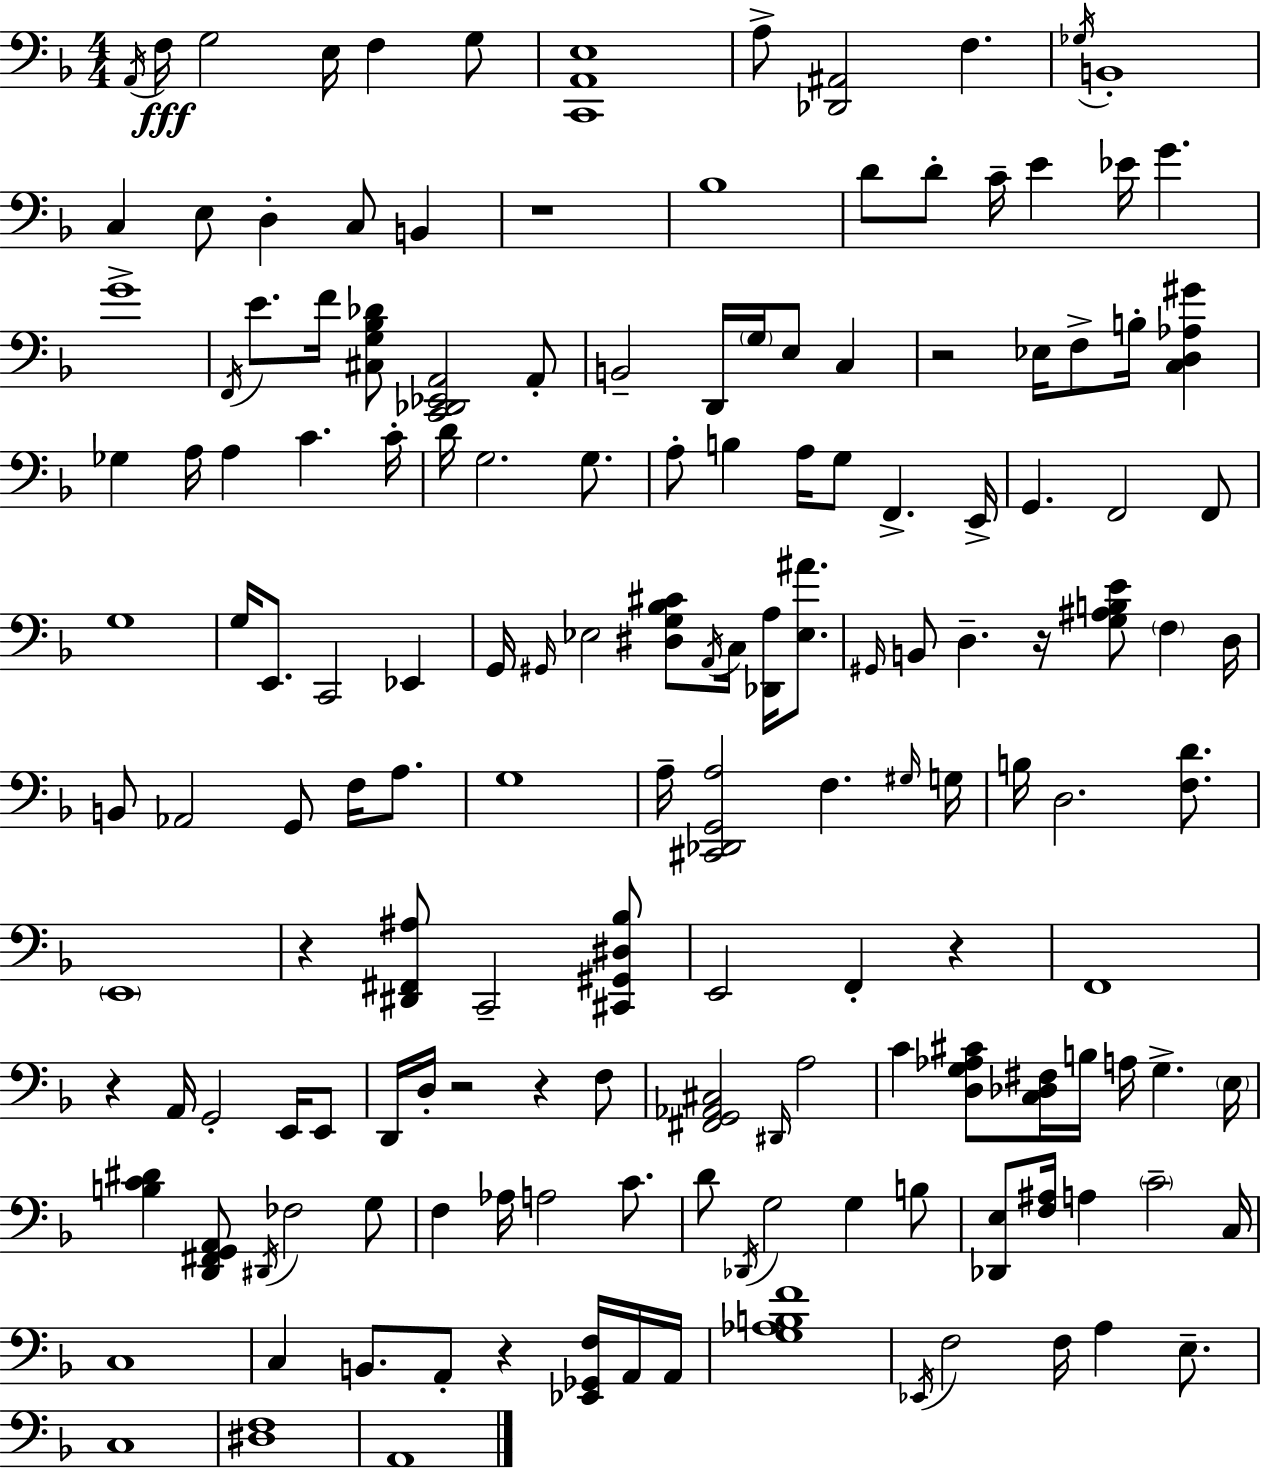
{A2/s} F3/s G3/h E3/s F3/q G3/e [C2,A2,E3]/w A3/e [Db2,A#2]/h F3/q. {Gb3/s} B2/w C3/q E3/e D3/q C3/e B2/q R/w Bb3/w D4/e D4/e C4/s E4/q Eb4/s G4/q. G4/w {F2/s} E4/e. F4/s [C#3,G3,Bb3,Db4]/e [C2,Db2,Eb2,A2]/h A2/e B2/h D2/s G3/s E3/e C3/q R/h Eb3/s F3/e B3/s [C3,D3,Ab3,G#4]/q Gb3/q A3/s A3/q C4/q. C4/s D4/s G3/h. G3/e. A3/e B3/q A3/s G3/e F2/q. E2/s G2/q. F2/h F2/e G3/w G3/s E2/e. C2/h Eb2/q G2/s {G#2/s} Eb3/h [D#3,G3,Bb3,C#4]/e {A2/s} C3/s [Db2,A3]/s [Eb3,A#4]/e. {G#2/s} B2/e D3/q. R/s [G3,A#3,B3,E4]/e F3/q D3/s B2/e Ab2/h G2/e F3/s A3/e. G3/w A3/s [C#2,Db2,G2,A3]/h F3/q. {G#3/s} G3/s B3/s D3/h. [F3,D4]/e. E2/w R/q [D#2,F#2,A#3]/e C2/h [C#2,G#2,D#3,Bb3]/e E2/h F2/q R/q F2/w R/q A2/s G2/h E2/s E2/e D2/s D3/s R/h R/q F3/e [F#2,G2,Ab2,C#3]/h {D#2/s} A3/h C4/q [D3,G3,Ab3,C#4]/e [C3,Db3,F#3]/s B3/s A3/s G3/q. E3/s [B3,C4,D#4]/q [D2,F#2,G2,A2]/e {D#2/s} Fb3/h G3/e F3/q Ab3/s A3/h C4/e. D4/e {Db2/s} G3/h G3/q B3/e [Db2,E3]/e [F3,A#3]/s A3/q C4/h C3/s C3/w C3/q B2/e. A2/e R/q [Eb2,Gb2,F3]/s A2/s A2/s [G3,Ab3,B3,F4]/w {Eb2/s} F3/h F3/s A3/q E3/e. C3/w [D#3,F3]/w A2/w